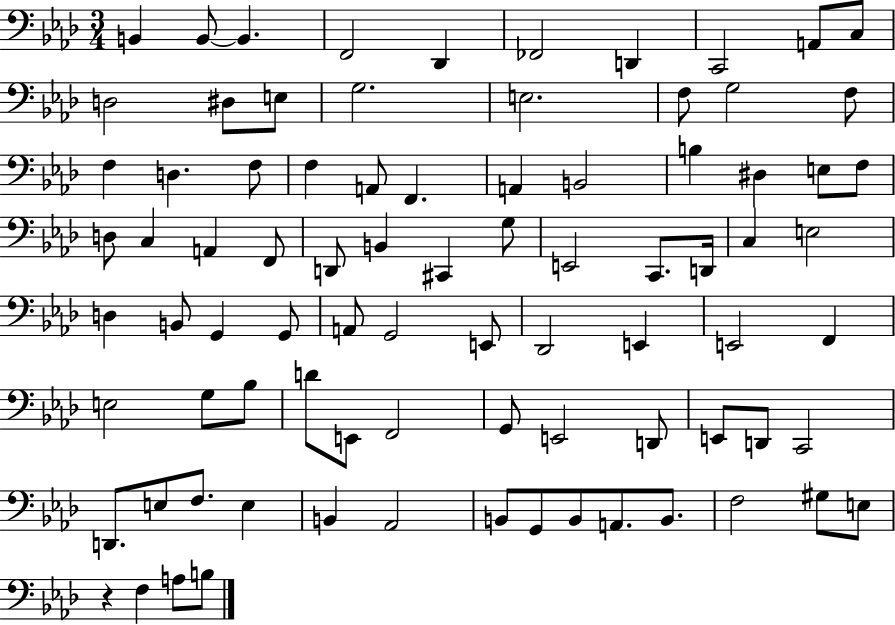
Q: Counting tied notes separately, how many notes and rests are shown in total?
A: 84